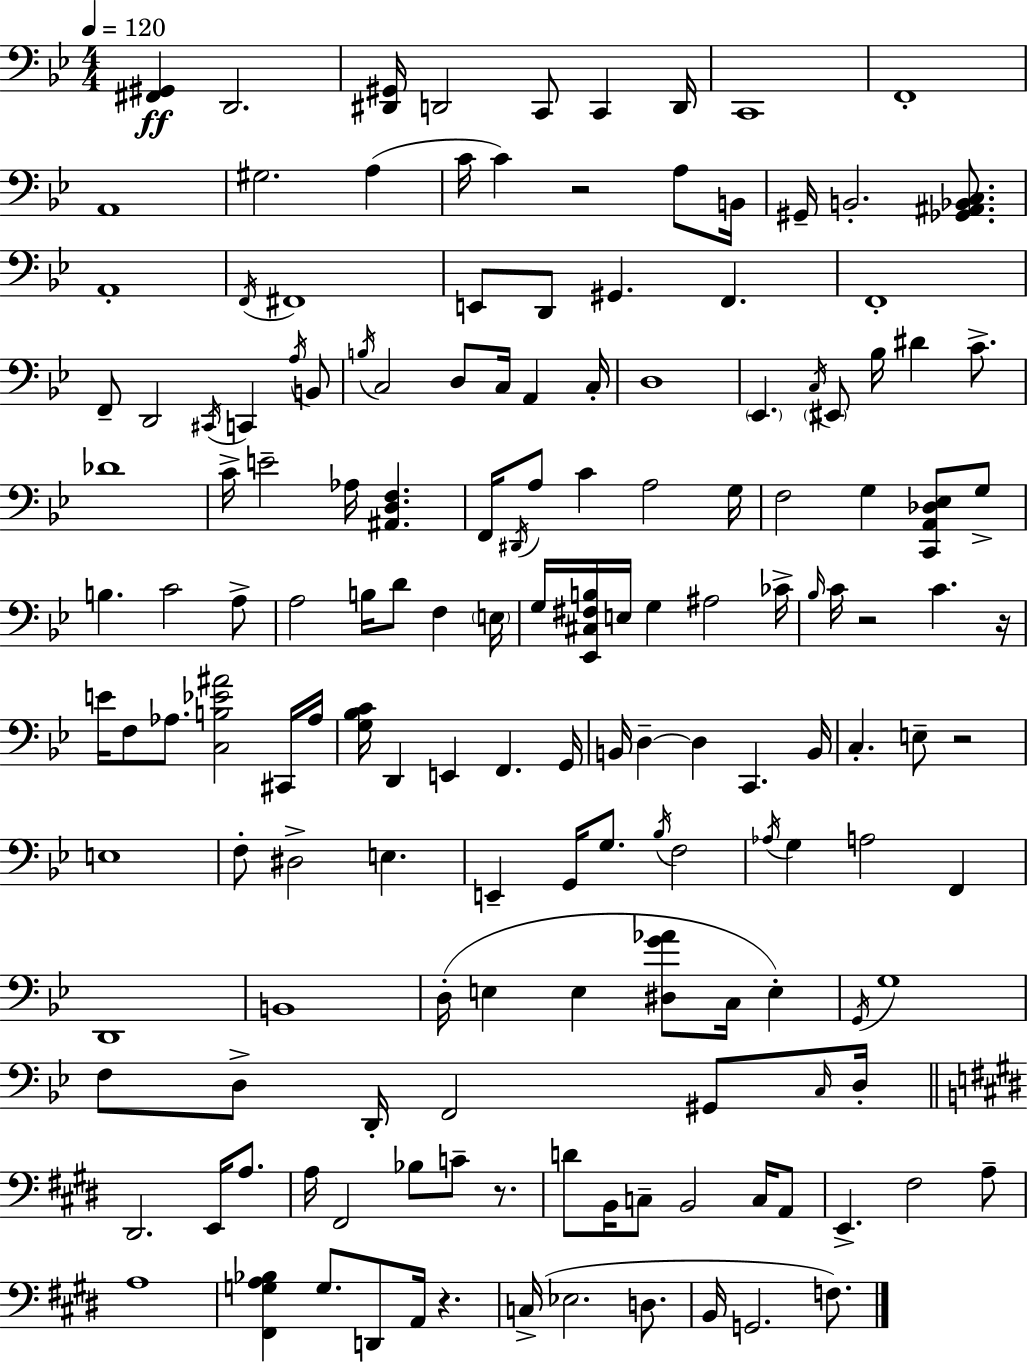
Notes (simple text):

[F#2,G#2]/q D2/h. [D#2,G#2]/s D2/h C2/e C2/q D2/s C2/w F2/w A2/w G#3/h. A3/q C4/s C4/q R/h A3/e B2/s G#2/s B2/h. [Gb2,A#2,Bb2,C3]/e. A2/w {F2/s} F#2/w E2/e D2/e G#2/q. F2/q. F2/w F2/e D2/h {C#2/s} C2/q {A3/s} B2/e {B3/s} C3/h D3/e C3/s A2/q C3/s D3/w Eb2/q. {C3/s} E#2/e Bb3/s D#4/q C4/e. Db4/w C4/s E4/h Ab3/s [A#2,D3,F3]/q. F2/s {D#2/s} A3/e C4/q A3/h G3/s F3/h G3/q [C2,A2,Db3,Eb3]/e G3/e B3/q. C4/h A3/e A3/h B3/s D4/e F3/q E3/s G3/s [Eb2,C#3,F#3,B3]/s E3/s G3/q A#3/h Cb4/s {Bb3/s} C4/s R/h C4/q. R/s E4/s F3/e Ab3/e. [C3,B3,Eb4,A#4]/h C#2/s Ab3/s [G3,Bb3,C4]/s D2/q E2/q F2/q. G2/s B2/s D3/q D3/q C2/q. B2/s C3/q. E3/e R/h E3/w F3/e D#3/h E3/q. E2/q G2/s G3/e. {Bb3/s} F3/h {Ab3/s} G3/q A3/h F2/q D2/w B2/w D3/s E3/q E3/q [D#3,G4,Ab4]/e C3/s E3/q {G2/s} G3/w F3/e D3/e D2/s F2/h G#2/e {C3/s} D3/s D#2/h. E2/s A3/e. A3/s F#2/h Bb3/e C4/e R/e. D4/e B2/s C3/e B2/h C3/s A2/e E2/q. F#3/h A3/e A3/w [F#2,G3,A3,Bb3]/q G3/e. D2/e A2/s R/q. C3/s Eb3/h. D3/e. B2/s G2/h. F3/e.